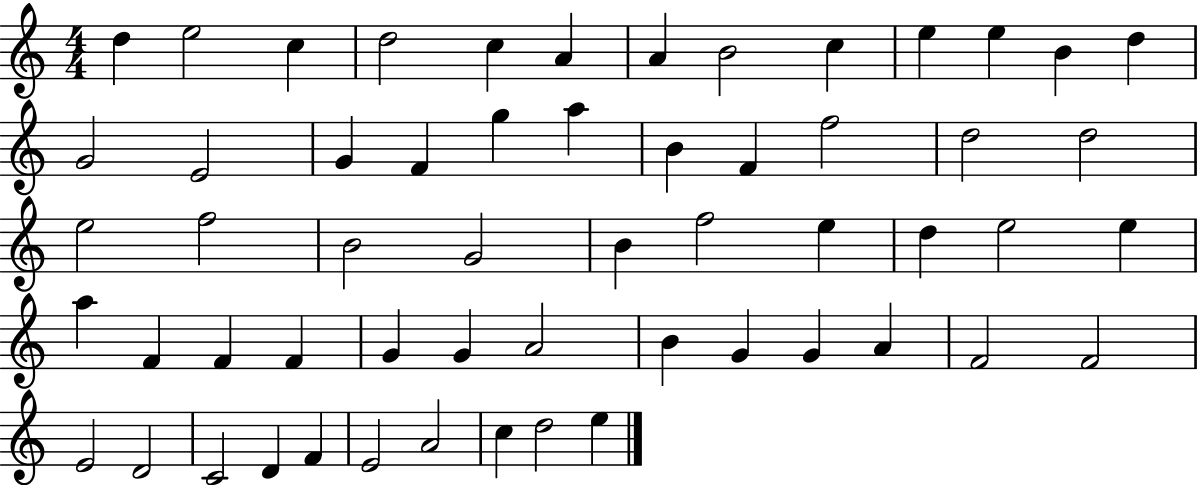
X:1
T:
M:4/4
L:1/8
K:C
d2 e4 c2 | d4 c2 A2 | A2 B4 c2 | e2 e2 B2 d2 |
G4 E4 | G2 F2 g2 a2 | B2 F2 f4 | d4 d4 |
e4 f4 | B4 G4 | B2 f4 e2 | d2 e4 e2 |
a2 F2 F2 F2 | G2 G2 A4 | B2 G2 G2 A2 | F4 F4 |
E4 D4 | C4 D2 F2 | E4 A4 | c2 d4 e2 |]